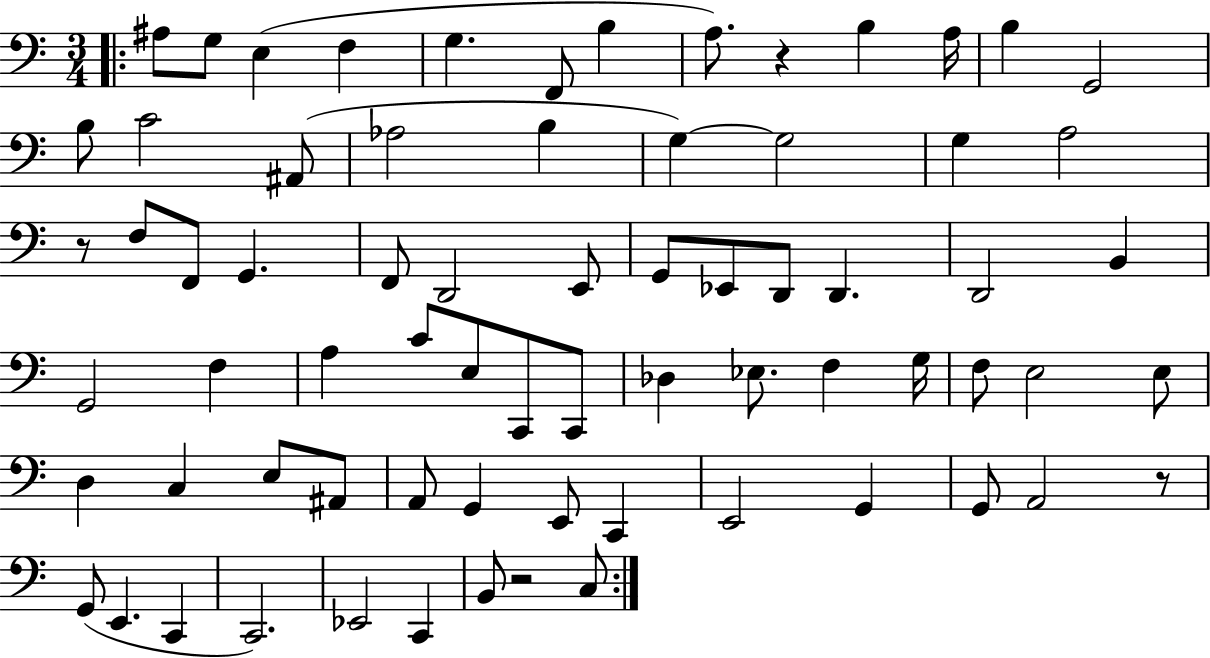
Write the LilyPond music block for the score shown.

{
  \clef bass
  \numericTimeSignature
  \time 3/4
  \key c \major
  \repeat volta 2 { \bar ".|:" ais8 g8 e4( f4 | g4. f,8 b4 | a8.) r4 b4 a16 | b4 g,2 | \break b8 c'2 ais,8( | aes2 b4 | g4~) g2 | g4 a2 | \break r8 f8 f,8 g,4. | f,8 d,2 e,8 | g,8 ees,8 d,8 d,4. | d,2 b,4 | \break g,2 f4 | a4 c'8 e8 c,8 c,8 | des4 ees8. f4 g16 | f8 e2 e8 | \break d4 c4 e8 ais,8 | a,8 g,4 e,8 c,4 | e,2 g,4 | g,8 a,2 r8 | \break g,8( e,4. c,4 | c,2.) | ees,2 c,4 | b,8 r2 c8 | \break }
}